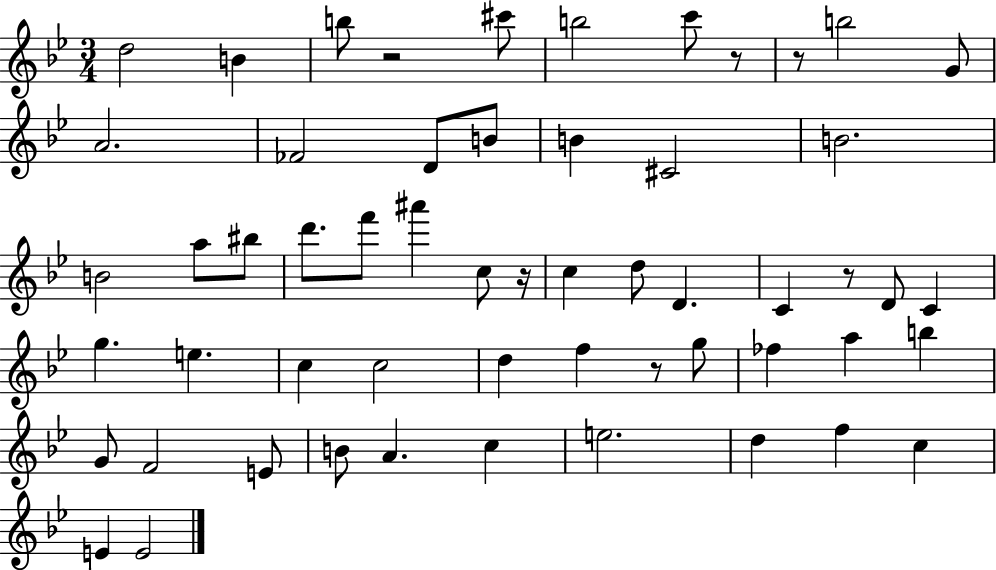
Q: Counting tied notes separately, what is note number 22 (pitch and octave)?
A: C5